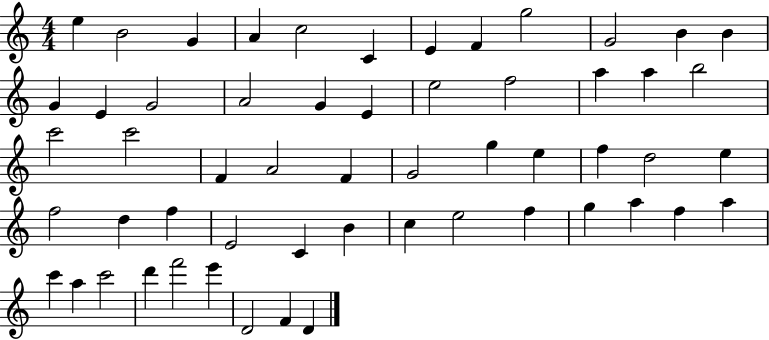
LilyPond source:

{
  \clef treble
  \numericTimeSignature
  \time 4/4
  \key c \major
  e''4 b'2 g'4 | a'4 c''2 c'4 | e'4 f'4 g''2 | g'2 b'4 b'4 | \break g'4 e'4 g'2 | a'2 g'4 e'4 | e''2 f''2 | a''4 a''4 b''2 | \break c'''2 c'''2 | f'4 a'2 f'4 | g'2 g''4 e''4 | f''4 d''2 e''4 | \break f''2 d''4 f''4 | e'2 c'4 b'4 | c''4 e''2 f''4 | g''4 a''4 f''4 a''4 | \break c'''4 a''4 c'''2 | d'''4 f'''2 e'''4 | d'2 f'4 d'4 | \bar "|."
}